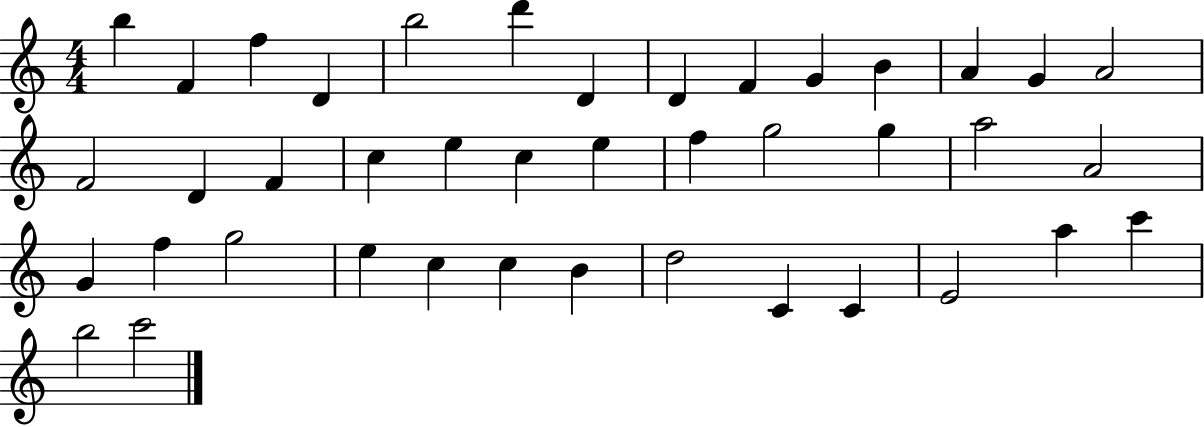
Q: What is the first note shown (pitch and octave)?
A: B5